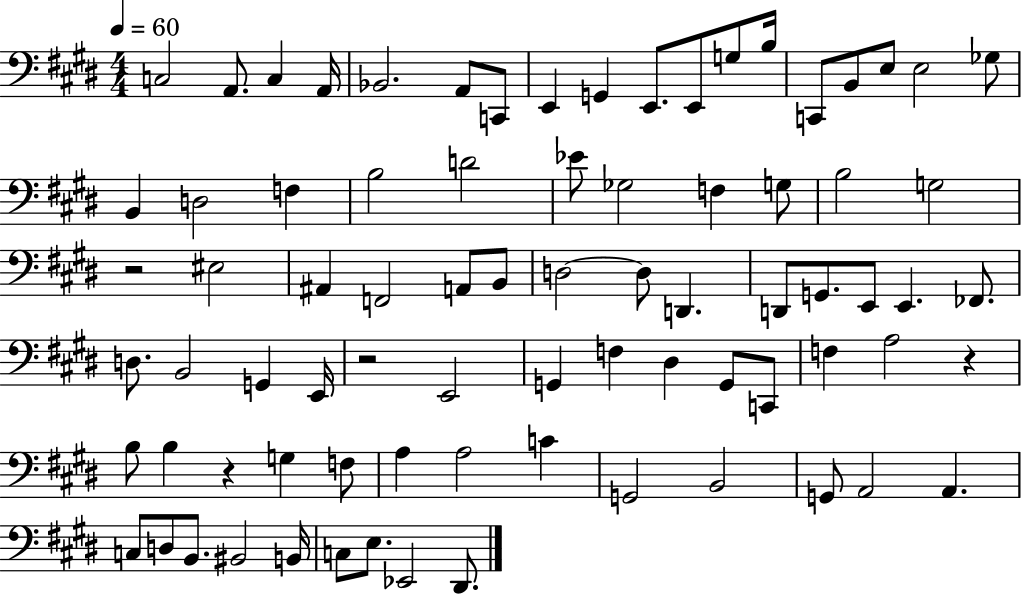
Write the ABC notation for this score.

X:1
T:
M:4/4
L:1/8
Q:1/4=60
K:E clef=bass
=C,4 A,,3/2 =C,2 A,,/2 | _B,,6 A,, =C,, | E,,2 =G,,2 E,,3/2 E,, =G, B,/2 | =C,, B,, E, E,4 _G, |
B,,2 =D,4 =F,2 | B,4 =D4 | _E _G,4 =F,2 =G, | B,4 =G,4 |
z4 ^E,4 | ^A,,2 =F,,4 =A,, B,, | =D,4- =D, =D,,3 | =D,, =G,,3/2 E,, E,,3 _F,,3/2 |
=D,3/2 B,,4 =G,,2 E,,/2 | z4 E,,4 | =G,,2 =F,2 D,2 =G,, =C,, | =F,2 A,4 z2 |
B, B,2 z2 =G,2 =F, | A,2 A,4 =C2 | =G,,4 B,,4 | =G,, A,,4 A,,3 |
=C, =D, B,,3/2 ^B,,4 =B,,/2 | =C, E,3/2 _E,,4 D,,3/2 |]